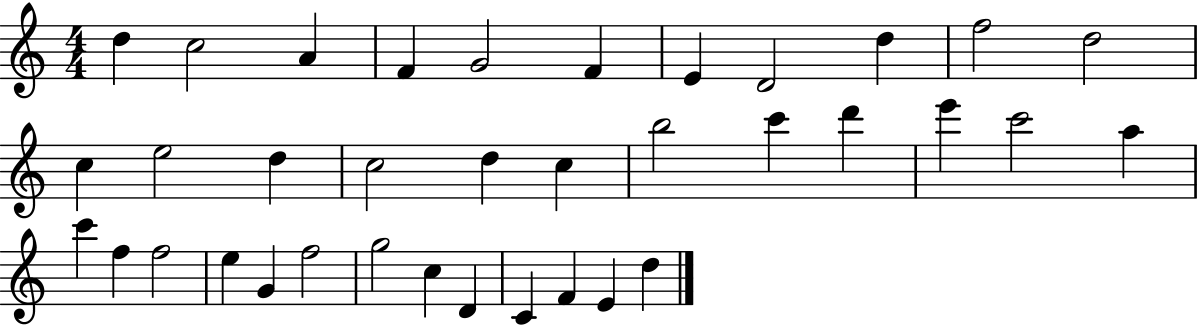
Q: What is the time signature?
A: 4/4